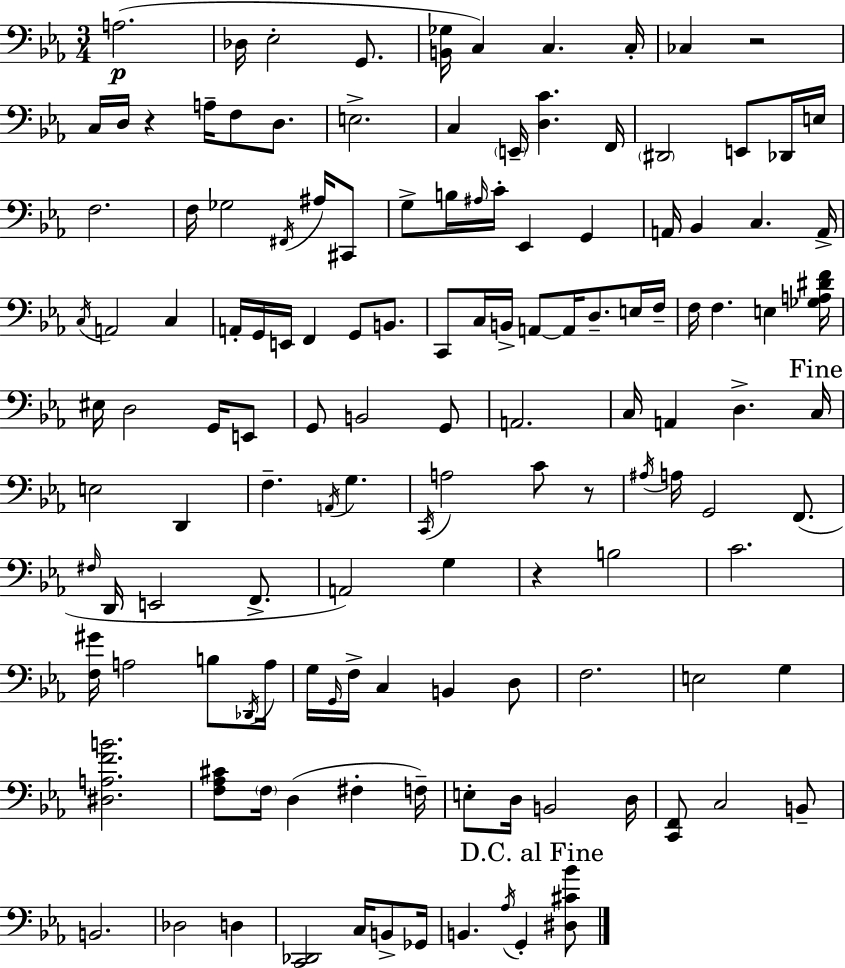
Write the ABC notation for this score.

X:1
T:
M:3/4
L:1/8
K:Eb clef=bass
(!p!=A,6 | _D,/2 .E,4 G,,3/2 | [=B,,_G,]/2 C,2) C,3 .C,/2 | _C,2 z4 |
C,/2 D,/2 z2 !tenuto!=A,/2 F, D,3/2 | !accent!=E,6 | C,2 !tenuto!=E,,/2 [D,C]3 F,,/2 | ^D,,4 =E,, _D,,/2 =E,/2 |
F,6 | F,/2 _G,4 {/^F,,/2} ^A,/2 ^C,, | !accent!G, =B,/2 {^A,/2} .C/2 E,,2 G,,2 | =A,,/2 B,,2 C,3 !accent!=A,,/2 |
{/C,/2} =A,,4 C,2 | .=A,,/2 G,,/2 =E,,/2 F,,2 G,, =B,,3/2 | C,, C,/2 !accent!=B,,/2 =A,,- =A,,/2 !tenuto!D,3/2 =E,/2 !tenuto!F,/2 | F,/2 F,3 =E,2 [_G,=A,^DF]/2 |
^E,/2 D,4 G,,/2 =E,, | G,, =B,,4 G,, | =A,,6 | C,/2 =A,,2 !accent!D,3 C,/2 "^Fine"|
=E,4 D,,2 | !tenuto!F,3 {/=A,,/2} G,3 | {/C,,/2} =A,4 C z | {/^A,/2} =A,/2 G,,4 (F,,3/2 |
{^F,/2} D,,/2 =E,,4 !accent!=F,,3/2 | =A,,4) G,2 | z2 =B,4 | C6 |
[F,^G]/2 =A,4 =B, {/_D,,/2} =A,/2 | G,/2 {G,,/2} !accent!F,/2 C,2 =B,,2 D, | F,6 | =E,4 G,2 |
[^D,=A,F=B]6 | [F,A,^C] F,/2 (D,2 .^F,2 !tenuto!=F,/2) | .=E, D,/2 =B,,4 D,/2 | [C,,F,,] C,4 !tenuto!=B,, |
=B,,6 | _D,4 =D,2 | [C,,_D,,]4 C,/2 !accent!=B,, _G,,/2 | =B,,3 {/A,/2} .G,,2 [^D,^C_B] "^D.C. al Fine"|]